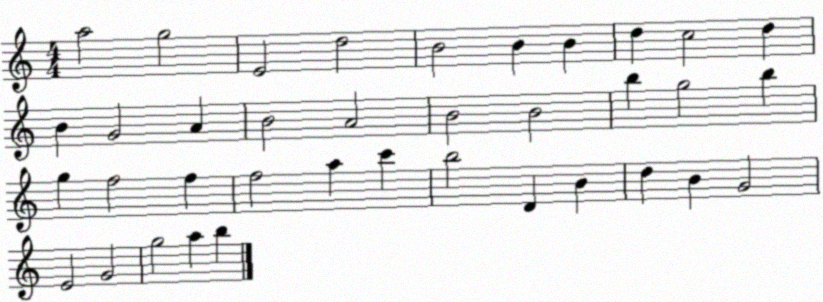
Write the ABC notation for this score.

X:1
T:
M:4/4
L:1/8
K:C
a4 g4 | E4 d4 | B4 B2 B2 | d2 c4 d2 |
B2 G4 A2 | B4 A4 | B4 B4 | b2 g4 b2 |
g2 f4 f2 | f4 a2 c'2 | b4 D2 B2 | d2 B2 G4 |
E4 G4 | g4 a2 b2 |]